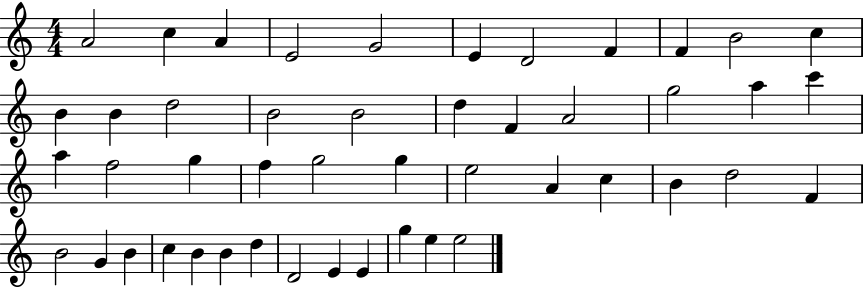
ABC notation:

X:1
T:
M:4/4
L:1/8
K:C
A4 c2 A2 | E4 G4 | E2 D4 F2 | F2 B4 c2 |
B2 B2 d4 | B4 B4 | d2 F2 A4 | g4 a2 c'2 |
a2 f4 g2 | f2 g4 g2 | e4 A2 c2 | B2 d4 F2 |
B4 G2 B2 | c2 B2 B2 d2 | D4 E2 E2 | g2 e2 e4 |]